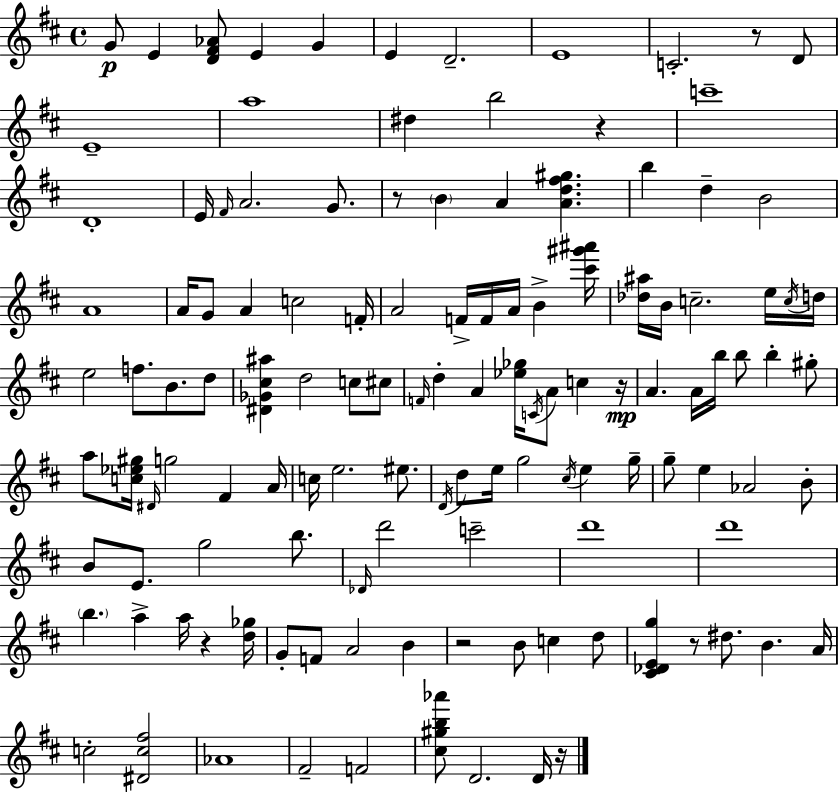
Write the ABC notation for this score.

X:1
T:
M:C
L:1/8
K:D
!p!G E2 [DF_A] E2 G2 | E2 !tenuto!D6 | E8 | .=C6 z D |
!tenuto!E8 | a8 | ^d2 b4 z2 | !tenuto!=c'8 |
.D8 | E/2 {F/2} A6 G3/2 | z B2 A2 [Adf^g]3 | b2 !tenuto!d2 B4 |
A8 | A/2 G A2 =c4 .=F/2 | A4 !accent!=F/2 =F/2 A/2 !accent!B2 [c'^g'^a']/2 | [_d^a]/2 B/2 !tenuto!=c6 e/2 {/=c/2} =d/2 |
e4 =f3/2 B3/2 d | [^D_Gc^a]2 =d4 =c ^c | {=F/2} .d2 A2 [_e_g]/2 {/=C/2} A =c2 !mp!z/2 | A3 A/2 b/2 b .b2 .^g |
a [=c_e^g]/2 {^D/2} =g4 F2 A/2 | =c/2 e6 ^e3/2 | {/D/2} d e/2 g4 {/c/2} e2 !tenuto!g/2 | !tenuto!g e2 _A4 .B |
B E3/2 g4 b3/2 | {_D/2} =d'4 !tenuto!=c'4 | d'8 | d'8 |
b3 !accent!a2 a/2 z2 [d_g]/2 | .G =F A4 B2 | z4 B =c2 d | [C_DEg]2 z ^d3/2 B3 A/2 |
.=c4 [^D=cf]4 | _A8 | !tenuto!F4 =F4 | [c^gb_a'] D6 D/2 z/2 |]